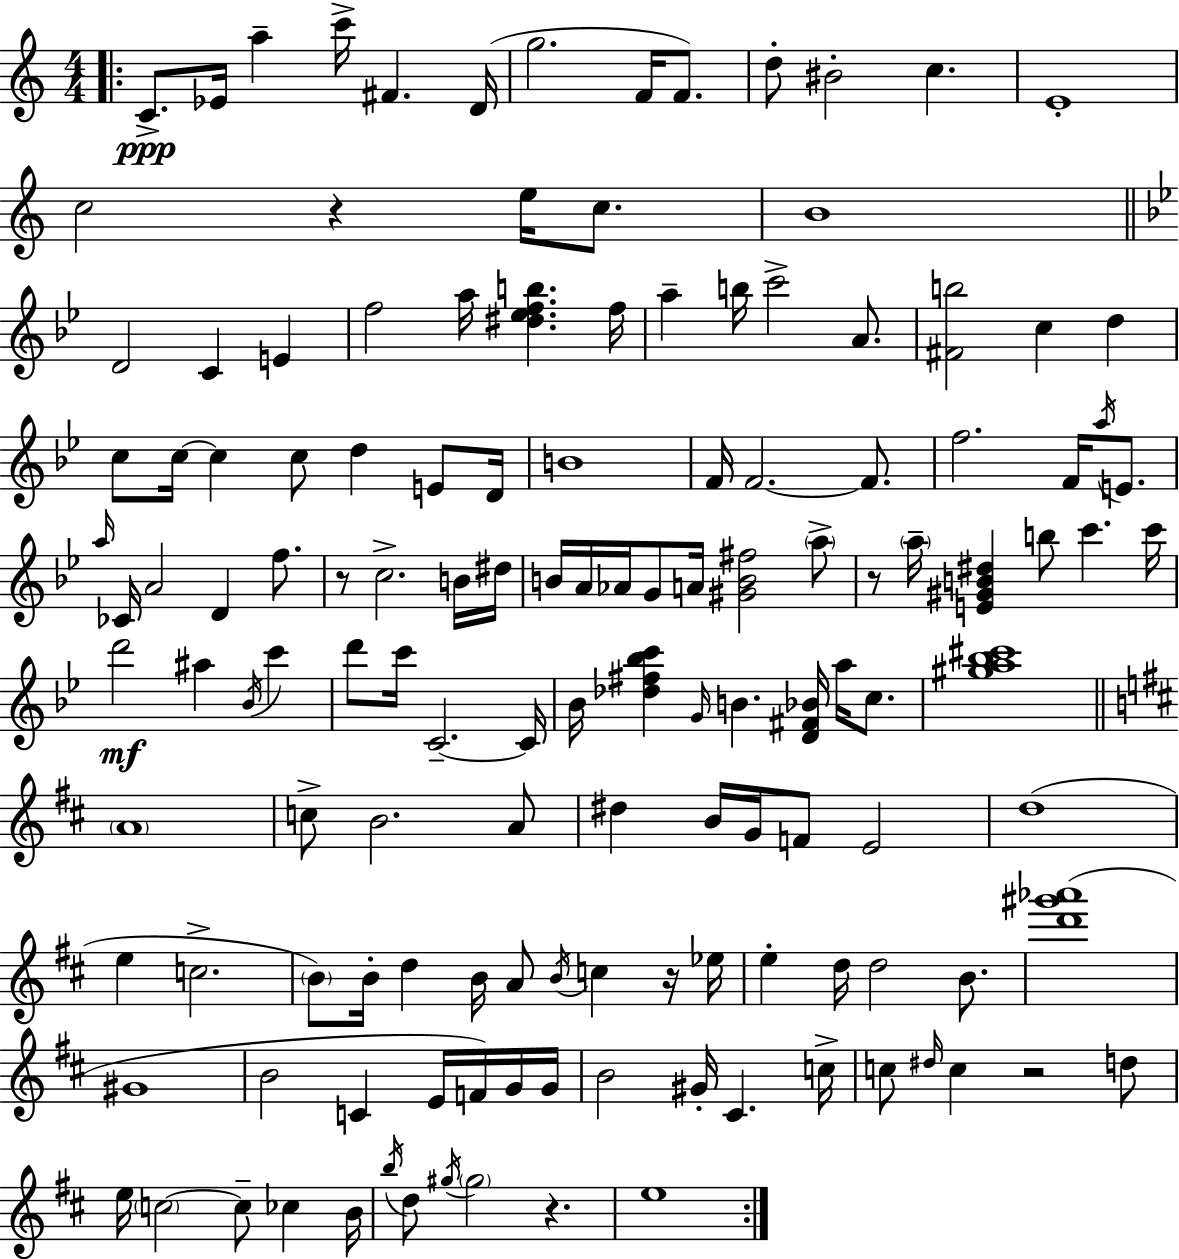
{
  \clef treble
  \numericTimeSignature
  \time 4/4
  \key c \major
  \repeat volta 2 { \bar ".|:" c'8.->\ppp ees'16 a''4-- c'''16-> fis'4. d'16( | g''2. f'16 f'8.) | d''8-. bis'2-. c''4. | e'1-. | \break c''2 r4 e''16 c''8. | b'1 | \bar "||" \break \key bes \major d'2 c'4 e'4 | f''2 a''16 <dis'' ees'' f'' b''>4. f''16 | a''4-- b''16 c'''2-> a'8. | <fis' b''>2 c''4 d''4 | \break c''8 c''16~ c''4 c''8 d''4 e'8 d'16 | b'1 | f'16 f'2.~ f'8. | f''2. f'16 \acciaccatura { a''16 } e'8. | \break \grace { a''16 } ces'16 a'2 d'4 f''8. | r8 c''2.-> b'16 dis''16 | b'16 a'16 aes'16 g'8 a'16 <gis' b' fis''>2 \parenthesize a''8-> | r8 \parenthesize a''16-- <e' gis' b' dis''>4 b''8 c'''4. c'''16 | \break d'''2\mf ais''4 \acciaccatura { bes'16 } c'''4 | d'''8 c'''16 c'2.--~ c'16 | bes'16 <des'' fis'' bes'' c'''>4 \grace { g'16 } b'4. <d' fis' bes'>16 a''16 c''8. | <gis'' a'' bes'' cis'''>1 | \break \bar "||" \break \key b \minor \parenthesize a'1 | c''8-> b'2. a'8 | dis''4 b'16 g'16 f'8 e'2 | d''1( | \break e''4 c''2.-> | \parenthesize b'8) b'16-. d''4 b'16 a'8 \acciaccatura { b'16 } c''4 r16 ees''16 | e''4-. d''16 d''2 b'8. | <d''' gis''' aes'''>1( | \break gis'1 | b'2 c'4 e'16 f'16) g'16 g'16 | b'2 gis'16-. cis'4. c''16-> | c''8 \grace { dis''16 } c''4 r2 d''8 | \break e''16 \parenthesize c''2~ c''8-- ces''4 b'16 | \acciaccatura { b''16 } d''8 \acciaccatura { gis''16 } \parenthesize gis''2 r4. | e''1 | }
}